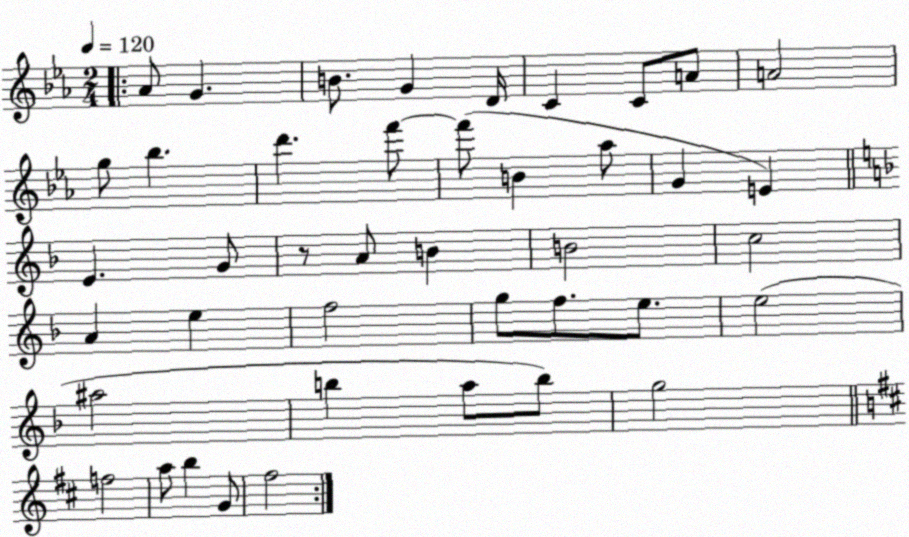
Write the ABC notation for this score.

X:1
T:
M:2/4
L:1/8
Q:1/4=120
K:Eb
|: A G3 | =B3/2 G2 D/2 | C2 C =A | =A4 |
g b3 | d'3 f'- | (f' =B2 a | G2 =E2) ||
K:F
E3 G | z A =B2 | =B4 | c4 |
A2 e2 | f4 | g f3/2 e3/2 | (e4 |
^a4 | =b2 a =b) | g4 ||
K:Bm
=f4 | a b2 G | f4 :|